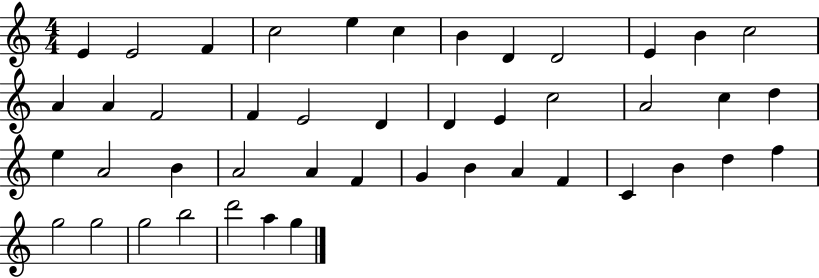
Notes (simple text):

E4/q E4/h F4/q C5/h E5/q C5/q B4/q D4/q D4/h E4/q B4/q C5/h A4/q A4/q F4/h F4/q E4/h D4/q D4/q E4/q C5/h A4/h C5/q D5/q E5/q A4/h B4/q A4/h A4/q F4/q G4/q B4/q A4/q F4/q C4/q B4/q D5/q F5/q G5/h G5/h G5/h B5/h D6/h A5/q G5/q